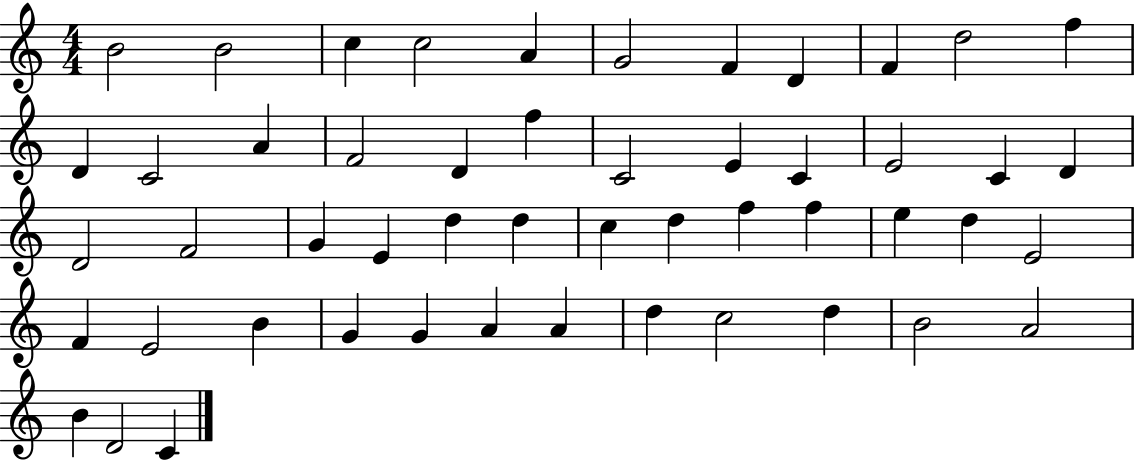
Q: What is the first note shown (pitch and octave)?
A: B4